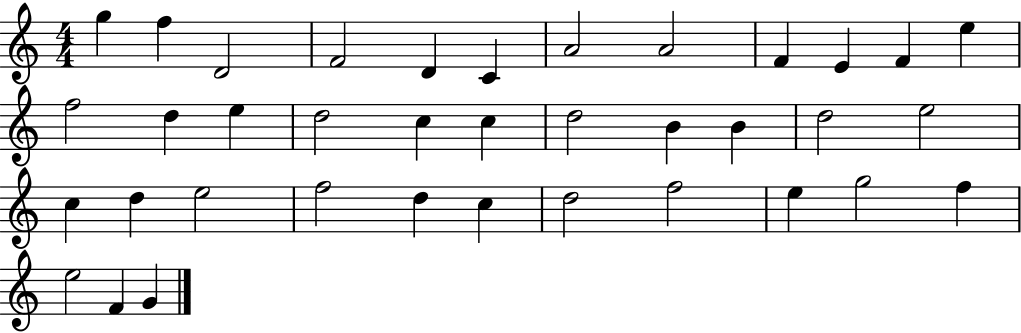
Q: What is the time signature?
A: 4/4